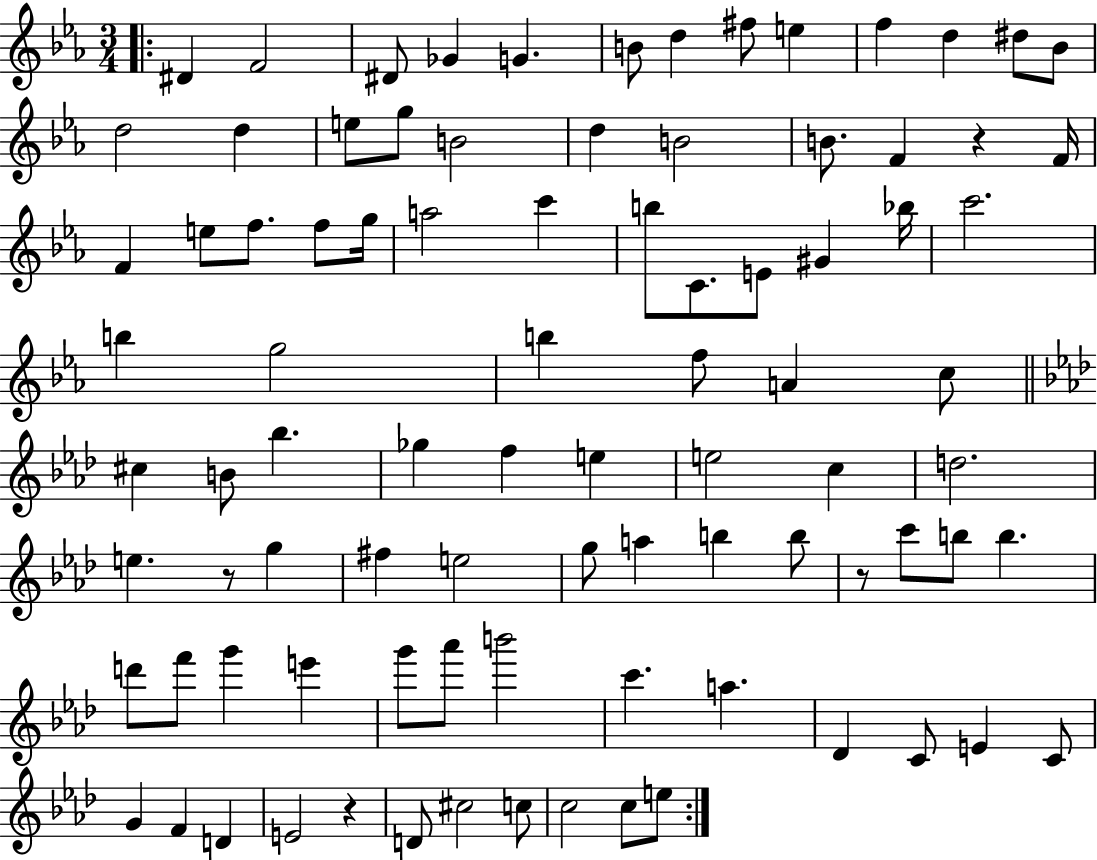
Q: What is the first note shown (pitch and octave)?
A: D#4